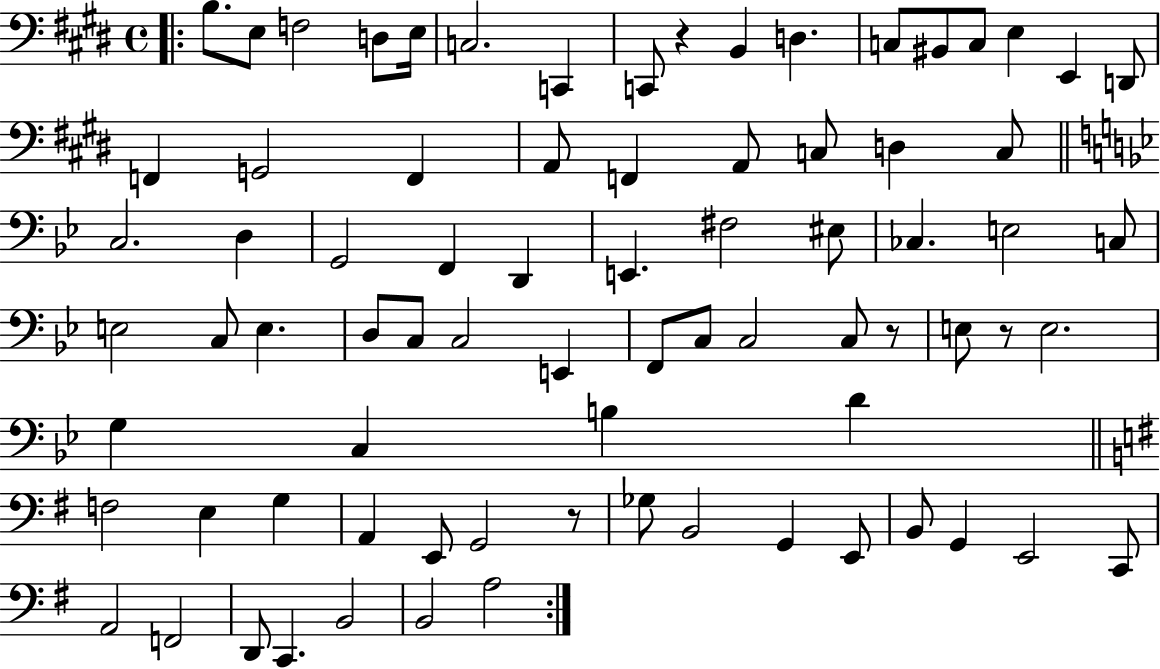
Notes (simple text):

B3/e. E3/e F3/h D3/e E3/s C3/h. C2/q C2/e R/q B2/q D3/q. C3/e B#2/e C3/e E3/q E2/q D2/e F2/q G2/h F2/q A2/e F2/q A2/e C3/e D3/q C3/e C3/h. D3/q G2/h F2/q D2/q E2/q. F#3/h E#3/e Cb3/q. E3/h C3/e E3/h C3/e E3/q. D3/e C3/e C3/h E2/q F2/e C3/e C3/h C3/e R/e E3/e R/e E3/h. G3/q C3/q B3/q D4/q F3/h E3/q G3/q A2/q E2/e G2/h R/e Gb3/e B2/h G2/q E2/e B2/e G2/q E2/h C2/e A2/h F2/h D2/e C2/q. B2/h B2/h A3/h